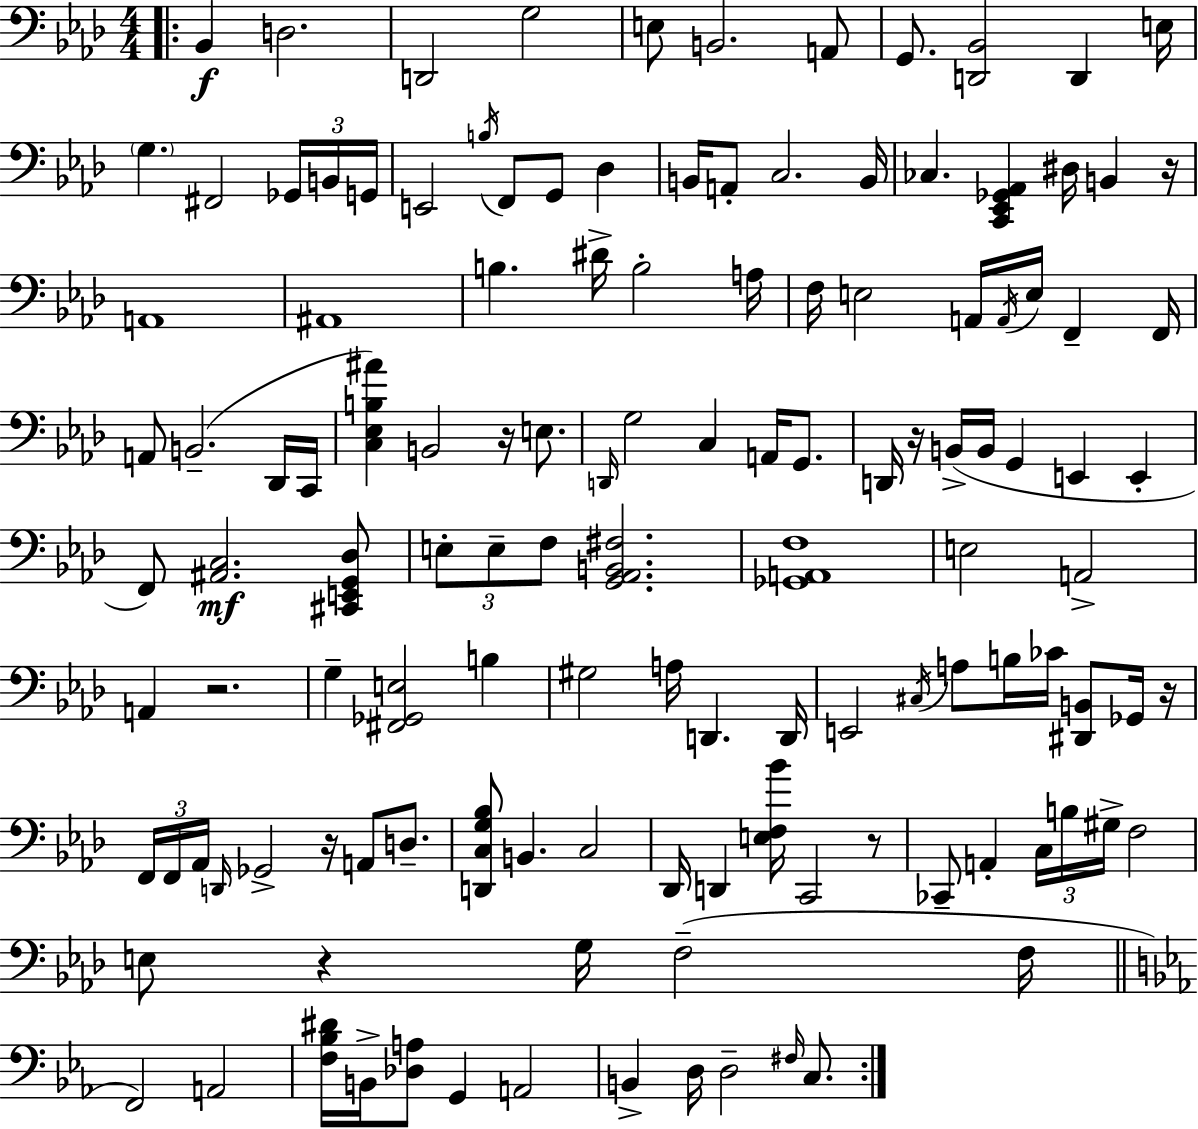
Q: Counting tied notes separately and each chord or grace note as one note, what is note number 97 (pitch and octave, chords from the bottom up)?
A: D2